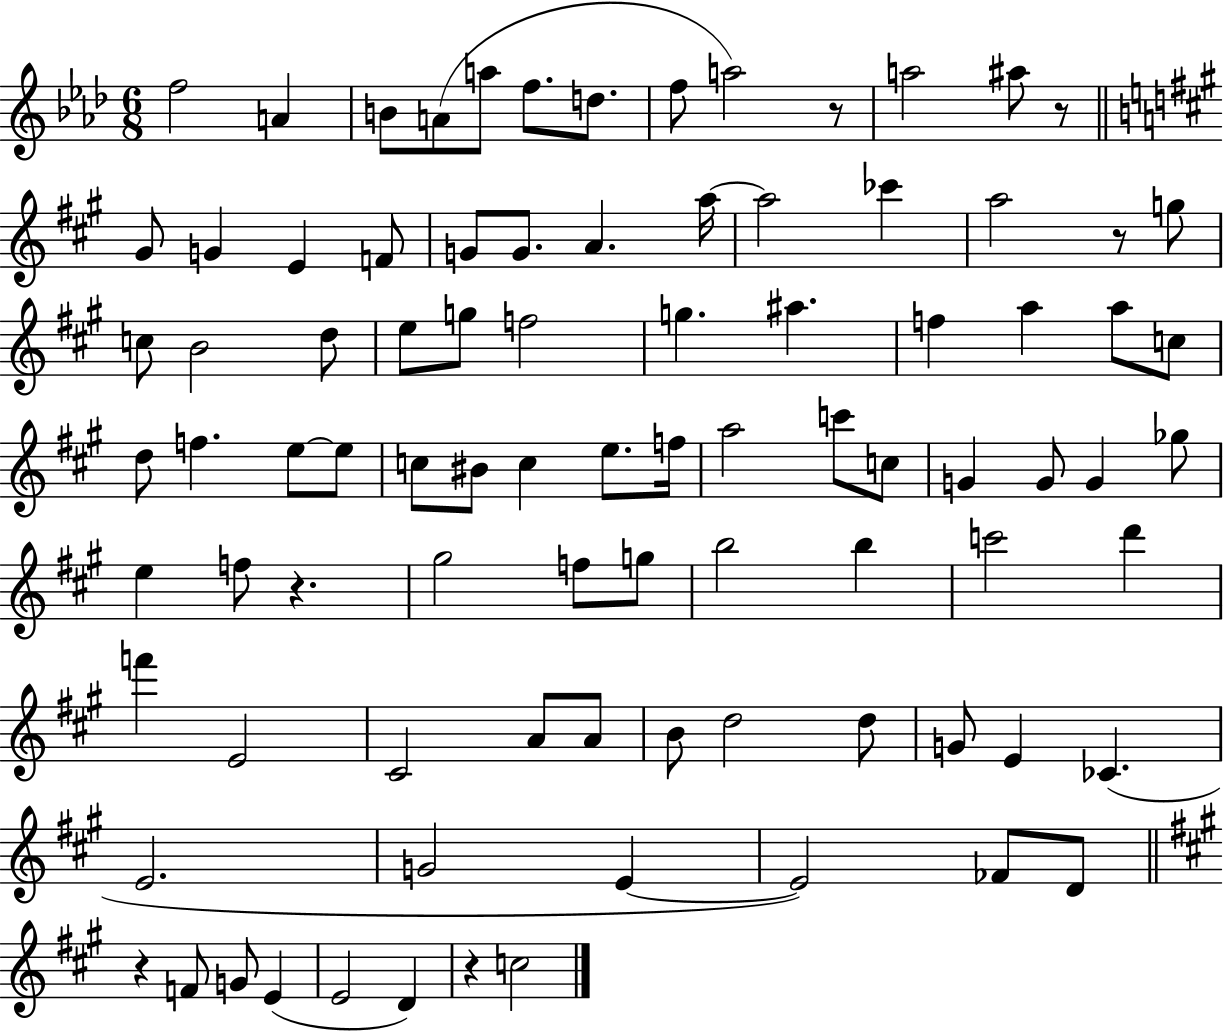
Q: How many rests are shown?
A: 6